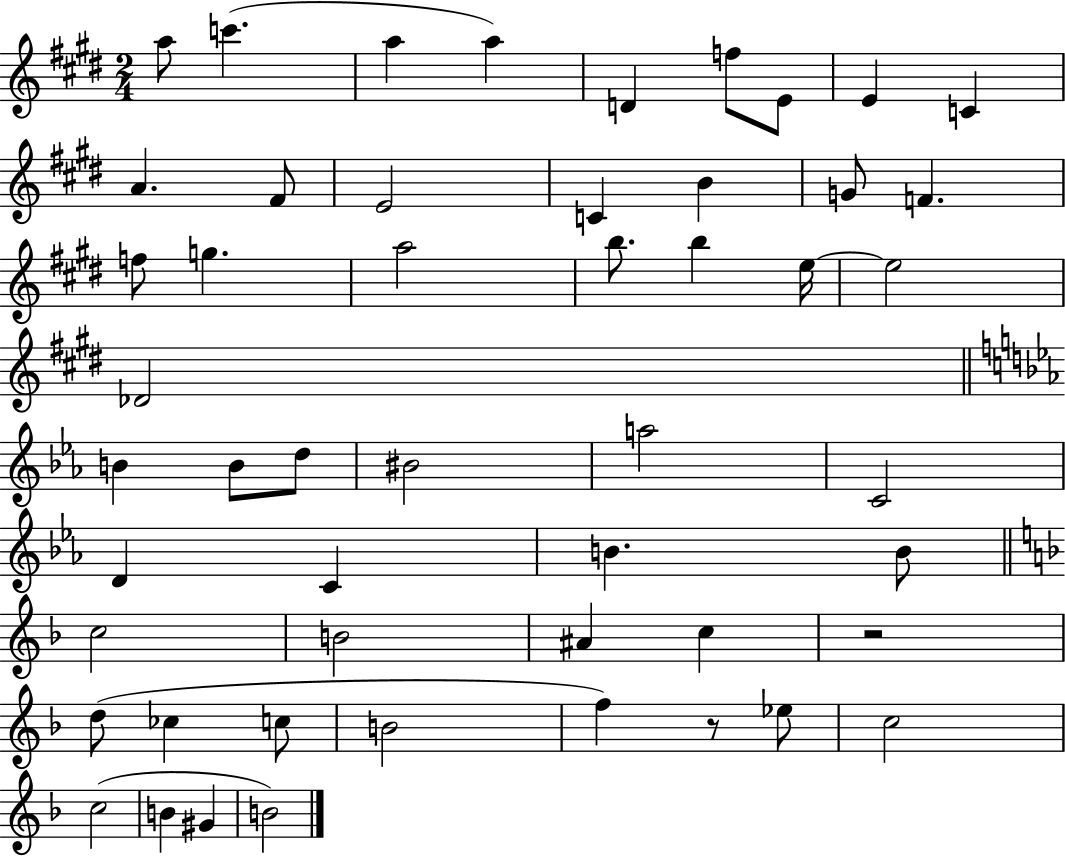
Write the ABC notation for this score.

X:1
T:
M:2/4
L:1/8
K:E
a (=c'3 | a2 a2) | =D2 =f E | E2 =C2 |
A3 F | E4 | =C2 B2 | =G =F3 |
=f =g3 | a4 | b3/2 b2 e/2- | e4 |
_D4 ||
K:Eb
=B2 =B d | ^B4 | =a4 | C4 |
D2 C2 | =B3 =B ||
K:Dm
c4 | =B4 | ^A2 c2 | z4 |
(d _c2 =c | =B4 | f2) z _e | c4 |
(c4 | =B2 ^G2 | =B4) |]